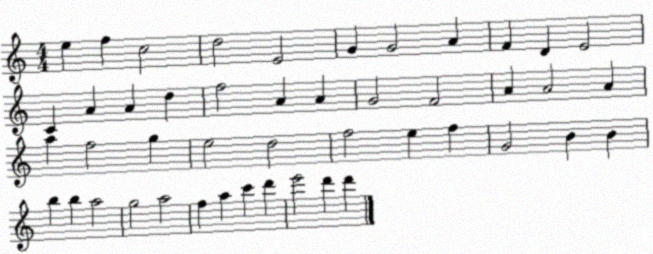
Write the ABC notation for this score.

X:1
T:
M:4/4
L:1/8
K:C
e2 f2 c4 | d4 E4 | G2 G4 A2 | F2 D2 E4 |
C2 A2 A2 d2 | f4 A2 A2 | G4 F4 | A2 A4 A2 |
a2 f4 g2 | e4 d4 | f4 e2 f2 | G4 B2 B2 |
b2 b2 a4 | g4 a4 | f2 a2 c'2 d'2 | e'4 d'2 d'2 |]